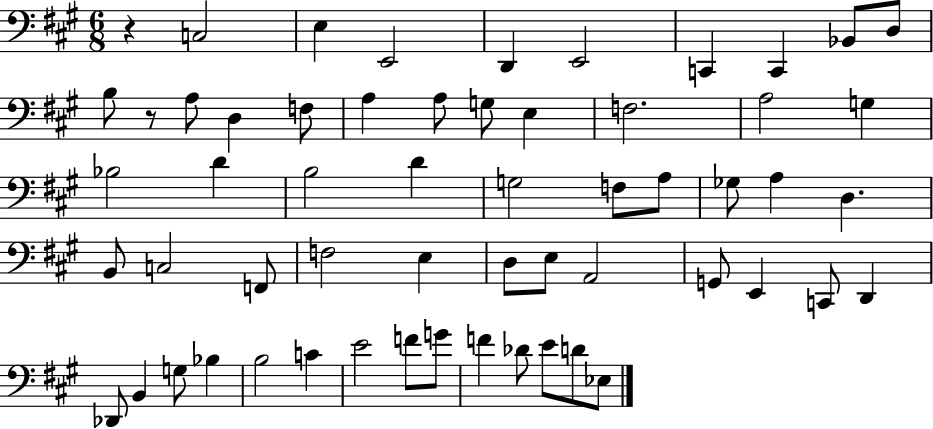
{
  \clef bass
  \numericTimeSignature
  \time 6/8
  \key a \major
  r4 c2 | e4 e,2 | d,4 e,2 | c,4 c,4 bes,8 d8 | \break b8 r8 a8 d4 f8 | a4 a8 g8 e4 | f2. | a2 g4 | \break bes2 d'4 | b2 d'4 | g2 f8 a8 | ges8 a4 d4. | \break b,8 c2 f,8 | f2 e4 | d8 e8 a,2 | g,8 e,4 c,8 d,4 | \break des,8 b,4 g8 bes4 | b2 c'4 | e'2 f'8 g'8 | f'4 des'8 e'8 d'8 ees8 | \break \bar "|."
}